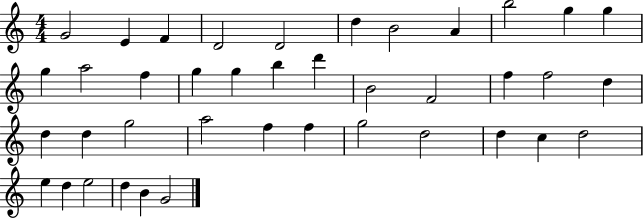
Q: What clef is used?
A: treble